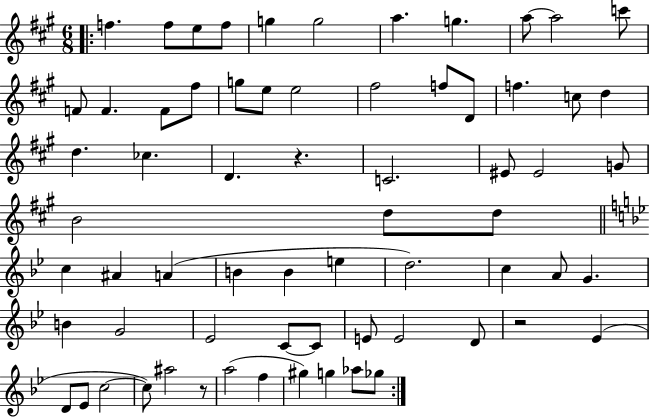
F5/q. F5/e E5/e F5/e G5/q G5/h A5/q. G5/q. A5/e A5/h C6/e F4/e F4/q. F4/e F#5/e G5/e E5/e E5/h F#5/h F5/e D4/e F5/q. C5/e D5/q D5/q. Cb5/q. D4/q. R/q. C4/h. E#4/e E#4/h G4/e B4/h D5/e D5/e C5/q A#4/q A4/q B4/q B4/q E5/q D5/h. C5/q A4/e G4/q. B4/q G4/h Eb4/h C4/e C4/e E4/e E4/h D4/e R/h Eb4/q D4/e Eb4/e C5/h C5/e A#5/h R/e A5/h F5/q G#5/q G5/q Ab5/e Gb5/e